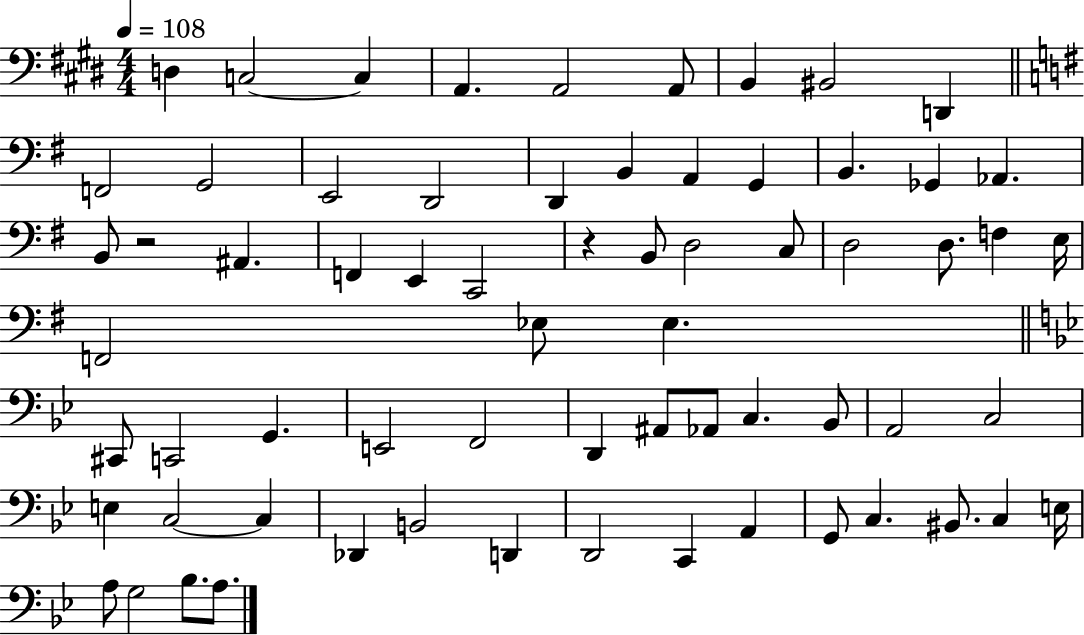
D3/q C3/h C3/q A2/q. A2/h A2/e B2/q B#2/h D2/q F2/h G2/h E2/h D2/h D2/q B2/q A2/q G2/q B2/q. Gb2/q Ab2/q. B2/e R/h A#2/q. F2/q E2/q C2/h R/q B2/e D3/h C3/e D3/h D3/e. F3/q E3/s F2/h Eb3/e Eb3/q. C#2/e C2/h G2/q. E2/h F2/h D2/q A#2/e Ab2/e C3/q. Bb2/e A2/h C3/h E3/q C3/h C3/q Db2/q B2/h D2/q D2/h C2/q A2/q G2/e C3/q. B#2/e. C3/q E3/s A3/e G3/h Bb3/e. A3/e.